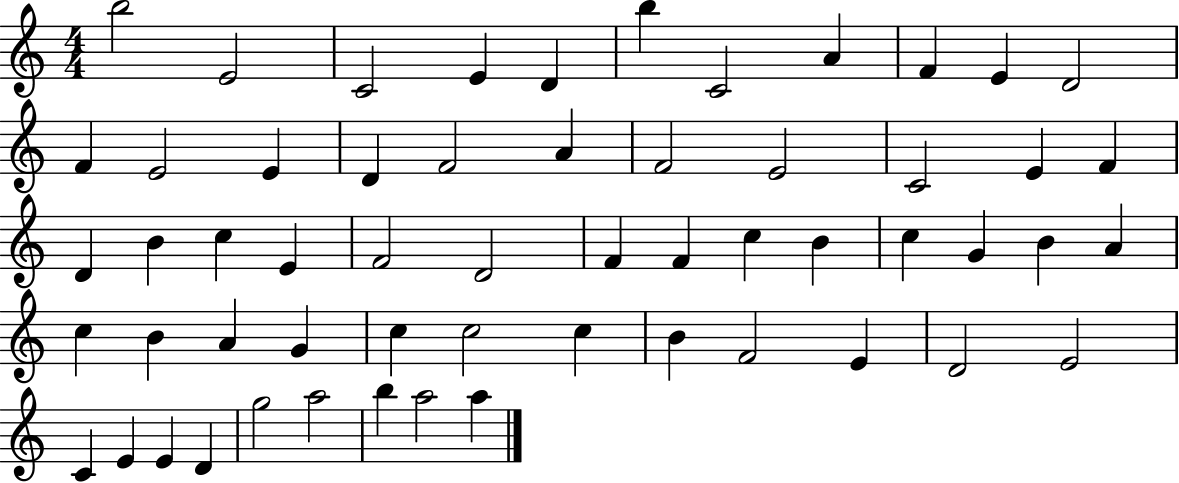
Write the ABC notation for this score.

X:1
T:
M:4/4
L:1/8
K:C
b4 E4 | C4 E2 D2 | b2 C4 A2 | F2 E2 D4 |
F2 E4 E2 | D2 F4 A2 | F4 E4 | C4 E2 F2 |
D2 B2 c2 E2 | F4 D4 | F2 F2 c2 B2 | c2 G2 B2 A2 |
c2 B2 A2 G2 | c2 c4 c2 | B2 F4 E2 | D4 E4 |
C2 E2 E2 D2 | g4 a4 | b2 a4 a2 |]